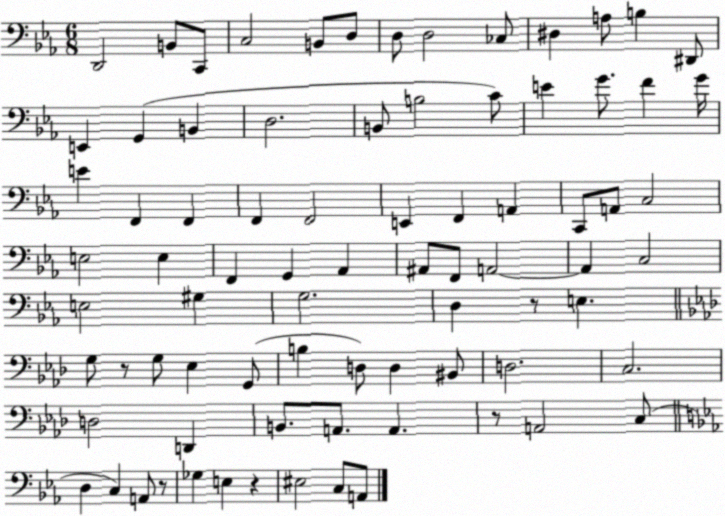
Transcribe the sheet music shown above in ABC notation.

X:1
T:
M:6/8
L:1/8
K:Eb clef=bass
D,,4 =B,, C,, | C,4 =B,, D, | D, D,4 _C, | ^D,2 =A, =B,2 ^D,, |
=E,,2 (G,,2 =B,,2 | D,6 | =B,, =B,4 C) | =E2 G3/2 F2 G/2 |
=E2 F,,2 F,,2 | F,,2 F,,4 | =E,,2 F,,2 =A,,2 | C,, =A,, C,4 |
=E,4 =E,2 | F,,2 G,,2 A,,2 | ^A,, F,, =A,,4- | =A,,2 C,4 |
=E,4 ^G,2 | G,6 | D,2 z =E,3 ||
K:Ab clef=bass
G, z G, E,2 (G,, | =B,2 =D,) =D,2 ^B,, | =D,6 | C,6 |
=D,4 =D,,2 | =B,,3/2 =A,,3/2 =A,,3 | z =A,,4 (C, ||
K:Eb clef=bass
D,2 C,2) =A,, z | _G,2 =E,2 z2 | ^E,4 C, =A,, |]